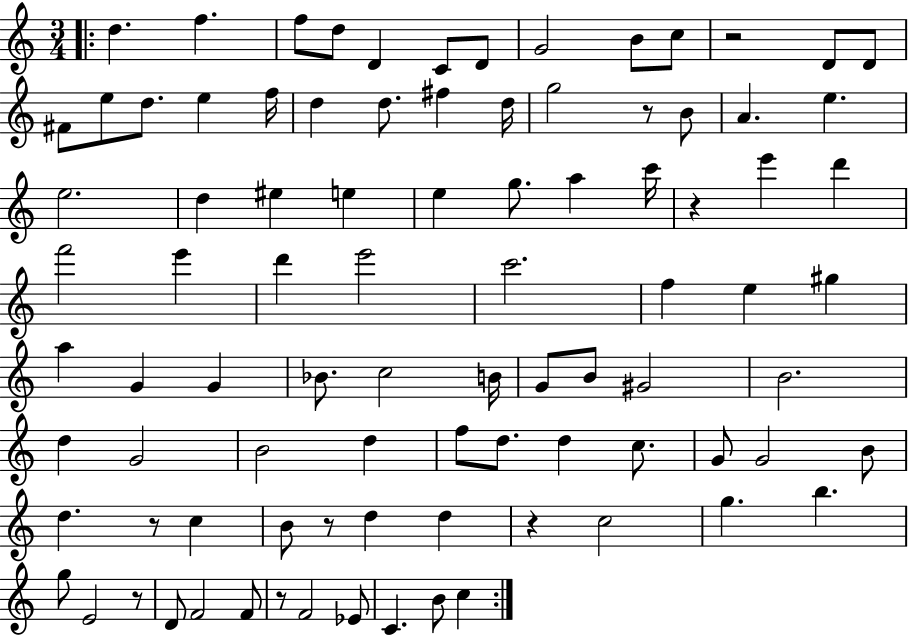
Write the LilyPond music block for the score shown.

{
  \clef treble
  \numericTimeSignature
  \time 3/4
  \key c \major
  \repeat volta 2 { \bar ".|:" d''4. f''4. | f''8 d''8 d'4 c'8 d'8 | g'2 b'8 c''8 | r2 d'8 d'8 | \break fis'8 e''8 d''8. e''4 f''16 | d''4 d''8. fis''4 d''16 | g''2 r8 b'8 | a'4. e''4. | \break e''2. | d''4 eis''4 e''4 | e''4 g''8. a''4 c'''16 | r4 e'''4 d'''4 | \break f'''2 e'''4 | d'''4 e'''2 | c'''2. | f''4 e''4 gis''4 | \break a''4 g'4 g'4 | bes'8. c''2 b'16 | g'8 b'8 gis'2 | b'2. | \break d''4 g'2 | b'2 d''4 | f''8 d''8. d''4 c''8. | g'8 g'2 b'8 | \break d''4. r8 c''4 | b'8 r8 d''4 d''4 | r4 c''2 | g''4. b''4. | \break g''8 e'2 r8 | d'8 f'2 f'8 | r8 f'2 ees'8 | c'4. b'8 c''4 | \break }
}